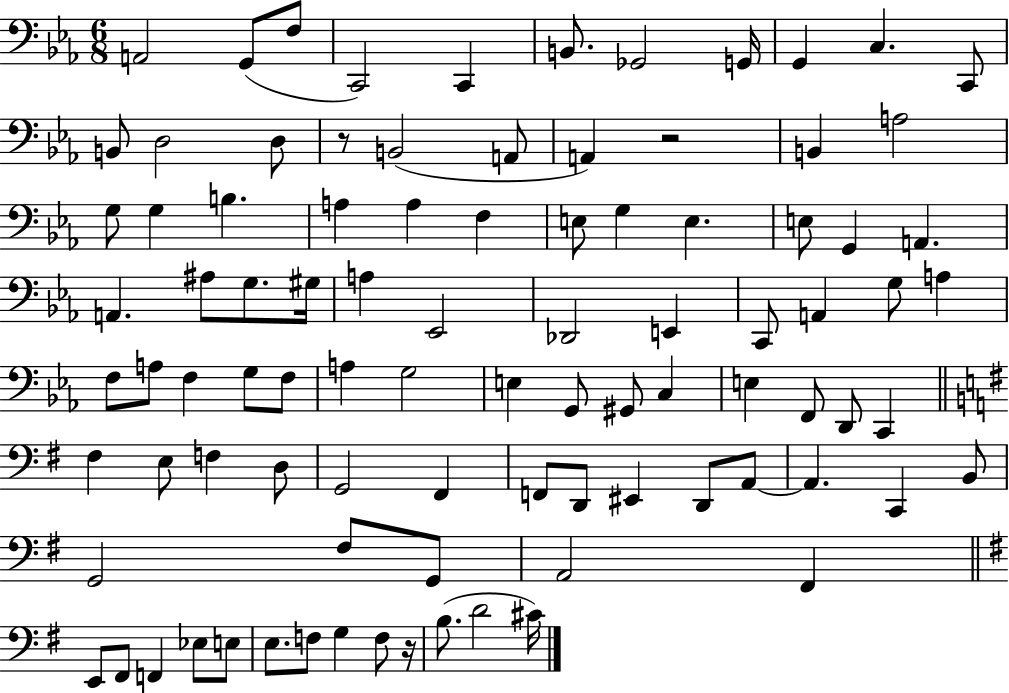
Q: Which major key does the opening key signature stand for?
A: Eb major